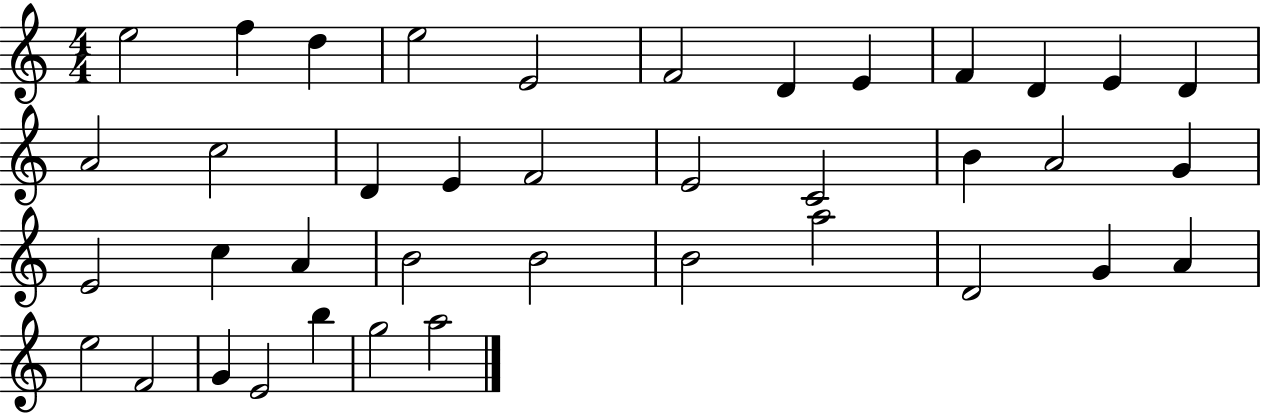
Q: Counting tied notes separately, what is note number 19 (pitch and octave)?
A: C4